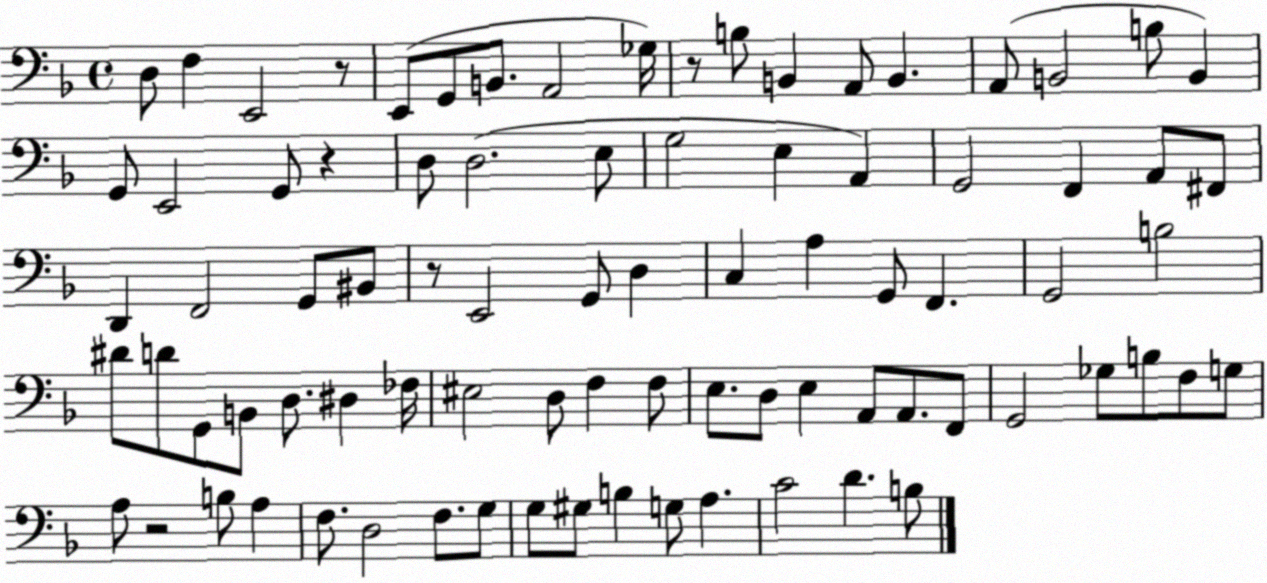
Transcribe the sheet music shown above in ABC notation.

X:1
T:
M:C
L:1/8
K:F clef=bass
D, F,2 E,,4 z | (E,, G,, =B,,3/2 A,,4 _G,/2) | z =B, =B,,2 A,, =B,,3 | (A,, =B,,4 =B, =B,,2) |
G,, E,,4 G,, z2 | D, (D,6 E, | G,4 E,2 A,,2) | G,,4 F,,2 A,, ^F,, |
D,,2 F,,4 G,, ^B,, | z E,,4 G,, D,2 | C,2 A,2 G,, F,,3 | G,,4 =B,4 |
^D =D G,, =B,, =D,3/2 ^D,2 _F,/2 | ^E,4 D, F,2 F, | E,3/2 D, E,2 A,, A,,3/2 F,, | G,,4 _G, =B, F, =G, |
A, z4 =B, A,2 | F,3/2 D,4 F,3/2 G, | G, ^G, =B,2 =G, A,3 | C4 D3 =B, |]